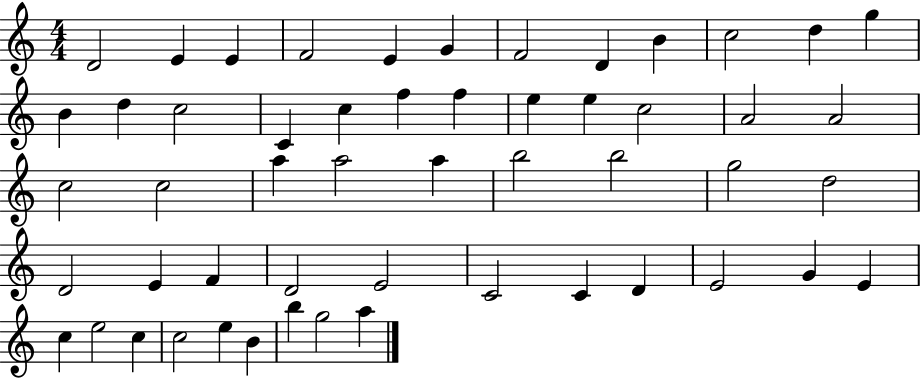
{
  \clef treble
  \numericTimeSignature
  \time 4/4
  \key c \major
  d'2 e'4 e'4 | f'2 e'4 g'4 | f'2 d'4 b'4 | c''2 d''4 g''4 | \break b'4 d''4 c''2 | c'4 c''4 f''4 f''4 | e''4 e''4 c''2 | a'2 a'2 | \break c''2 c''2 | a''4 a''2 a''4 | b''2 b''2 | g''2 d''2 | \break d'2 e'4 f'4 | d'2 e'2 | c'2 c'4 d'4 | e'2 g'4 e'4 | \break c''4 e''2 c''4 | c''2 e''4 b'4 | b''4 g''2 a''4 | \bar "|."
}